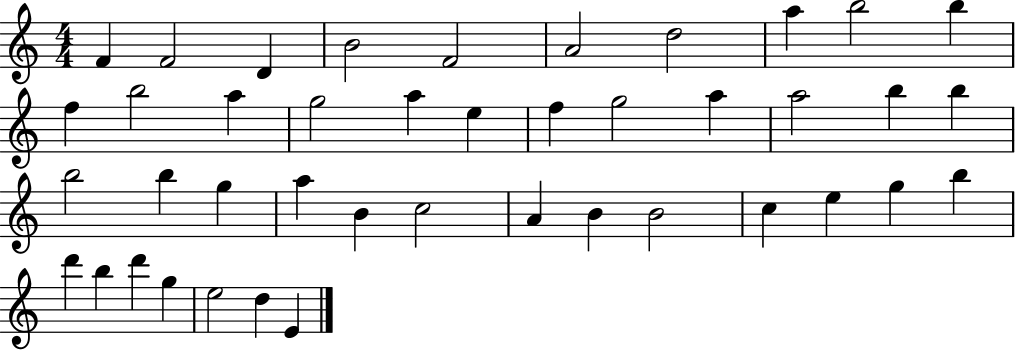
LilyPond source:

{
  \clef treble
  \numericTimeSignature
  \time 4/4
  \key c \major
  f'4 f'2 d'4 | b'2 f'2 | a'2 d''2 | a''4 b''2 b''4 | \break f''4 b''2 a''4 | g''2 a''4 e''4 | f''4 g''2 a''4 | a''2 b''4 b''4 | \break b''2 b''4 g''4 | a''4 b'4 c''2 | a'4 b'4 b'2 | c''4 e''4 g''4 b''4 | \break d'''4 b''4 d'''4 g''4 | e''2 d''4 e'4 | \bar "|."
}